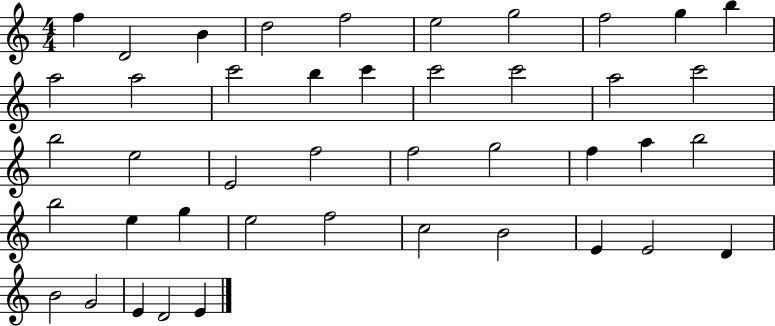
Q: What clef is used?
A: treble